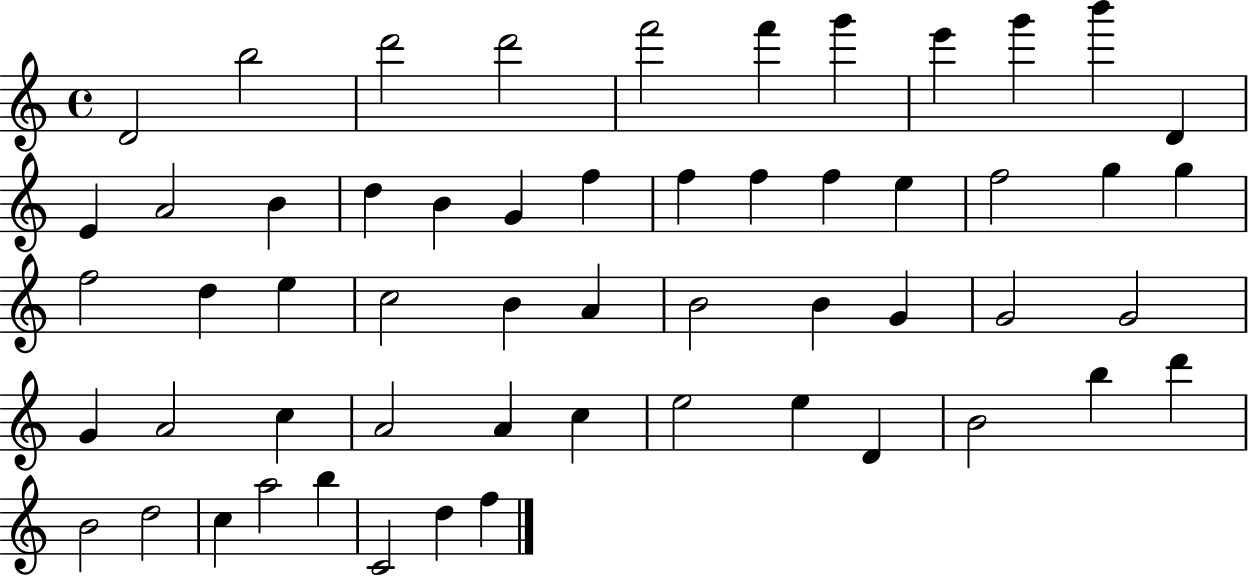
{
  \clef treble
  \time 4/4
  \defaultTimeSignature
  \key c \major
  d'2 b''2 | d'''2 d'''2 | f'''2 f'''4 g'''4 | e'''4 g'''4 b'''4 d'4 | \break e'4 a'2 b'4 | d''4 b'4 g'4 f''4 | f''4 f''4 f''4 e''4 | f''2 g''4 g''4 | \break f''2 d''4 e''4 | c''2 b'4 a'4 | b'2 b'4 g'4 | g'2 g'2 | \break g'4 a'2 c''4 | a'2 a'4 c''4 | e''2 e''4 d'4 | b'2 b''4 d'''4 | \break b'2 d''2 | c''4 a''2 b''4 | c'2 d''4 f''4 | \bar "|."
}